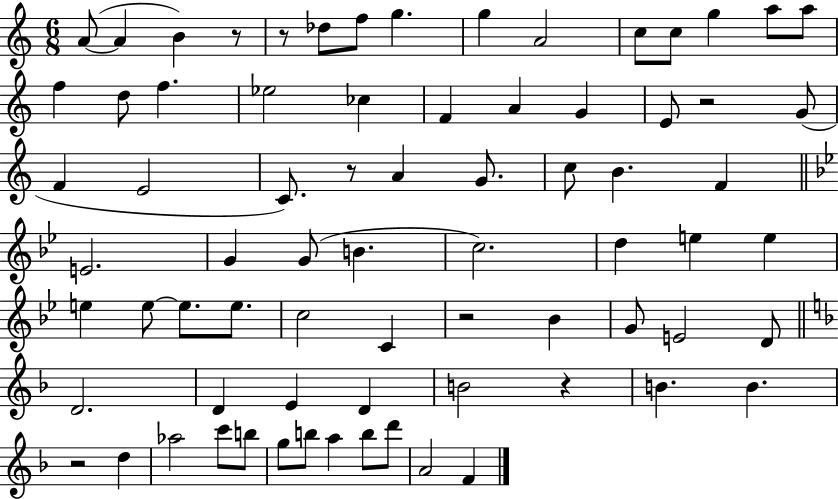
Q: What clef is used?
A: treble